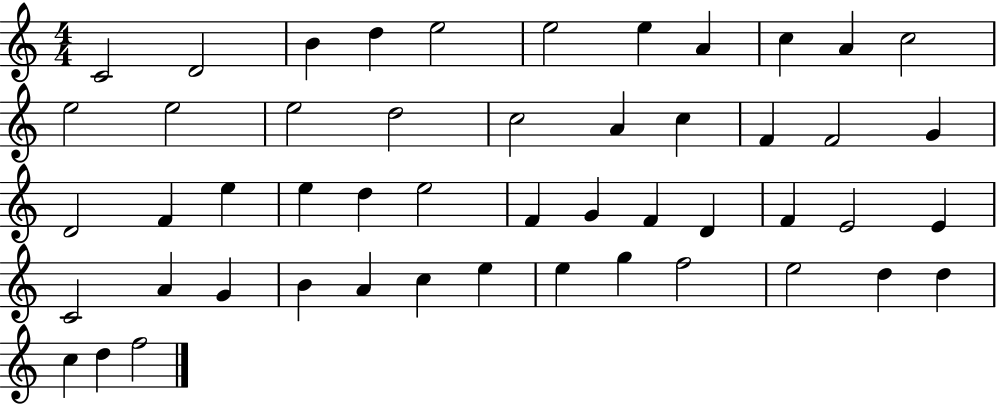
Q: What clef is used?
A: treble